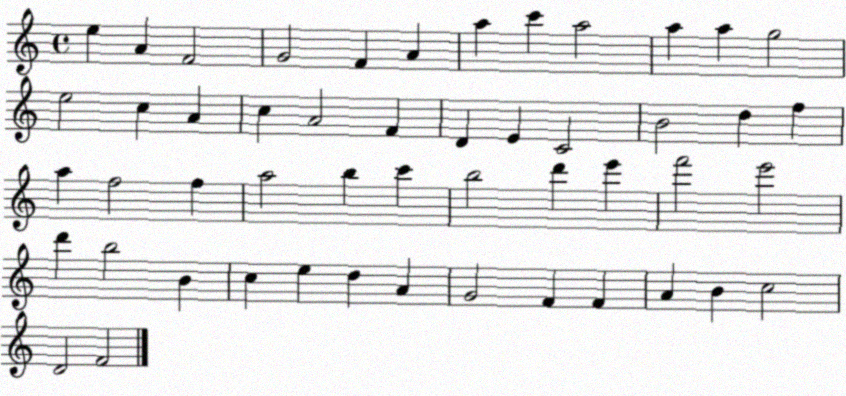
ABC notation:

X:1
T:
M:C
L:1/8
K:C
e2 A2 F4 | G4 F2 A2 | a2 c'2 a4 | a2 a2 g4 |
e4 c2 A2 | c2 A4 F2 | D2 E2 C4 | B4 d2 f2 |
a2 f4 f2 | a4 b2 c'2 | b4 d'2 e'2 | f'4 e'4 |
d'2 b4 B2 | c2 e2 d2 A2 | G4 F2 F2 | A2 B2 c4 |
D4 F4 |]